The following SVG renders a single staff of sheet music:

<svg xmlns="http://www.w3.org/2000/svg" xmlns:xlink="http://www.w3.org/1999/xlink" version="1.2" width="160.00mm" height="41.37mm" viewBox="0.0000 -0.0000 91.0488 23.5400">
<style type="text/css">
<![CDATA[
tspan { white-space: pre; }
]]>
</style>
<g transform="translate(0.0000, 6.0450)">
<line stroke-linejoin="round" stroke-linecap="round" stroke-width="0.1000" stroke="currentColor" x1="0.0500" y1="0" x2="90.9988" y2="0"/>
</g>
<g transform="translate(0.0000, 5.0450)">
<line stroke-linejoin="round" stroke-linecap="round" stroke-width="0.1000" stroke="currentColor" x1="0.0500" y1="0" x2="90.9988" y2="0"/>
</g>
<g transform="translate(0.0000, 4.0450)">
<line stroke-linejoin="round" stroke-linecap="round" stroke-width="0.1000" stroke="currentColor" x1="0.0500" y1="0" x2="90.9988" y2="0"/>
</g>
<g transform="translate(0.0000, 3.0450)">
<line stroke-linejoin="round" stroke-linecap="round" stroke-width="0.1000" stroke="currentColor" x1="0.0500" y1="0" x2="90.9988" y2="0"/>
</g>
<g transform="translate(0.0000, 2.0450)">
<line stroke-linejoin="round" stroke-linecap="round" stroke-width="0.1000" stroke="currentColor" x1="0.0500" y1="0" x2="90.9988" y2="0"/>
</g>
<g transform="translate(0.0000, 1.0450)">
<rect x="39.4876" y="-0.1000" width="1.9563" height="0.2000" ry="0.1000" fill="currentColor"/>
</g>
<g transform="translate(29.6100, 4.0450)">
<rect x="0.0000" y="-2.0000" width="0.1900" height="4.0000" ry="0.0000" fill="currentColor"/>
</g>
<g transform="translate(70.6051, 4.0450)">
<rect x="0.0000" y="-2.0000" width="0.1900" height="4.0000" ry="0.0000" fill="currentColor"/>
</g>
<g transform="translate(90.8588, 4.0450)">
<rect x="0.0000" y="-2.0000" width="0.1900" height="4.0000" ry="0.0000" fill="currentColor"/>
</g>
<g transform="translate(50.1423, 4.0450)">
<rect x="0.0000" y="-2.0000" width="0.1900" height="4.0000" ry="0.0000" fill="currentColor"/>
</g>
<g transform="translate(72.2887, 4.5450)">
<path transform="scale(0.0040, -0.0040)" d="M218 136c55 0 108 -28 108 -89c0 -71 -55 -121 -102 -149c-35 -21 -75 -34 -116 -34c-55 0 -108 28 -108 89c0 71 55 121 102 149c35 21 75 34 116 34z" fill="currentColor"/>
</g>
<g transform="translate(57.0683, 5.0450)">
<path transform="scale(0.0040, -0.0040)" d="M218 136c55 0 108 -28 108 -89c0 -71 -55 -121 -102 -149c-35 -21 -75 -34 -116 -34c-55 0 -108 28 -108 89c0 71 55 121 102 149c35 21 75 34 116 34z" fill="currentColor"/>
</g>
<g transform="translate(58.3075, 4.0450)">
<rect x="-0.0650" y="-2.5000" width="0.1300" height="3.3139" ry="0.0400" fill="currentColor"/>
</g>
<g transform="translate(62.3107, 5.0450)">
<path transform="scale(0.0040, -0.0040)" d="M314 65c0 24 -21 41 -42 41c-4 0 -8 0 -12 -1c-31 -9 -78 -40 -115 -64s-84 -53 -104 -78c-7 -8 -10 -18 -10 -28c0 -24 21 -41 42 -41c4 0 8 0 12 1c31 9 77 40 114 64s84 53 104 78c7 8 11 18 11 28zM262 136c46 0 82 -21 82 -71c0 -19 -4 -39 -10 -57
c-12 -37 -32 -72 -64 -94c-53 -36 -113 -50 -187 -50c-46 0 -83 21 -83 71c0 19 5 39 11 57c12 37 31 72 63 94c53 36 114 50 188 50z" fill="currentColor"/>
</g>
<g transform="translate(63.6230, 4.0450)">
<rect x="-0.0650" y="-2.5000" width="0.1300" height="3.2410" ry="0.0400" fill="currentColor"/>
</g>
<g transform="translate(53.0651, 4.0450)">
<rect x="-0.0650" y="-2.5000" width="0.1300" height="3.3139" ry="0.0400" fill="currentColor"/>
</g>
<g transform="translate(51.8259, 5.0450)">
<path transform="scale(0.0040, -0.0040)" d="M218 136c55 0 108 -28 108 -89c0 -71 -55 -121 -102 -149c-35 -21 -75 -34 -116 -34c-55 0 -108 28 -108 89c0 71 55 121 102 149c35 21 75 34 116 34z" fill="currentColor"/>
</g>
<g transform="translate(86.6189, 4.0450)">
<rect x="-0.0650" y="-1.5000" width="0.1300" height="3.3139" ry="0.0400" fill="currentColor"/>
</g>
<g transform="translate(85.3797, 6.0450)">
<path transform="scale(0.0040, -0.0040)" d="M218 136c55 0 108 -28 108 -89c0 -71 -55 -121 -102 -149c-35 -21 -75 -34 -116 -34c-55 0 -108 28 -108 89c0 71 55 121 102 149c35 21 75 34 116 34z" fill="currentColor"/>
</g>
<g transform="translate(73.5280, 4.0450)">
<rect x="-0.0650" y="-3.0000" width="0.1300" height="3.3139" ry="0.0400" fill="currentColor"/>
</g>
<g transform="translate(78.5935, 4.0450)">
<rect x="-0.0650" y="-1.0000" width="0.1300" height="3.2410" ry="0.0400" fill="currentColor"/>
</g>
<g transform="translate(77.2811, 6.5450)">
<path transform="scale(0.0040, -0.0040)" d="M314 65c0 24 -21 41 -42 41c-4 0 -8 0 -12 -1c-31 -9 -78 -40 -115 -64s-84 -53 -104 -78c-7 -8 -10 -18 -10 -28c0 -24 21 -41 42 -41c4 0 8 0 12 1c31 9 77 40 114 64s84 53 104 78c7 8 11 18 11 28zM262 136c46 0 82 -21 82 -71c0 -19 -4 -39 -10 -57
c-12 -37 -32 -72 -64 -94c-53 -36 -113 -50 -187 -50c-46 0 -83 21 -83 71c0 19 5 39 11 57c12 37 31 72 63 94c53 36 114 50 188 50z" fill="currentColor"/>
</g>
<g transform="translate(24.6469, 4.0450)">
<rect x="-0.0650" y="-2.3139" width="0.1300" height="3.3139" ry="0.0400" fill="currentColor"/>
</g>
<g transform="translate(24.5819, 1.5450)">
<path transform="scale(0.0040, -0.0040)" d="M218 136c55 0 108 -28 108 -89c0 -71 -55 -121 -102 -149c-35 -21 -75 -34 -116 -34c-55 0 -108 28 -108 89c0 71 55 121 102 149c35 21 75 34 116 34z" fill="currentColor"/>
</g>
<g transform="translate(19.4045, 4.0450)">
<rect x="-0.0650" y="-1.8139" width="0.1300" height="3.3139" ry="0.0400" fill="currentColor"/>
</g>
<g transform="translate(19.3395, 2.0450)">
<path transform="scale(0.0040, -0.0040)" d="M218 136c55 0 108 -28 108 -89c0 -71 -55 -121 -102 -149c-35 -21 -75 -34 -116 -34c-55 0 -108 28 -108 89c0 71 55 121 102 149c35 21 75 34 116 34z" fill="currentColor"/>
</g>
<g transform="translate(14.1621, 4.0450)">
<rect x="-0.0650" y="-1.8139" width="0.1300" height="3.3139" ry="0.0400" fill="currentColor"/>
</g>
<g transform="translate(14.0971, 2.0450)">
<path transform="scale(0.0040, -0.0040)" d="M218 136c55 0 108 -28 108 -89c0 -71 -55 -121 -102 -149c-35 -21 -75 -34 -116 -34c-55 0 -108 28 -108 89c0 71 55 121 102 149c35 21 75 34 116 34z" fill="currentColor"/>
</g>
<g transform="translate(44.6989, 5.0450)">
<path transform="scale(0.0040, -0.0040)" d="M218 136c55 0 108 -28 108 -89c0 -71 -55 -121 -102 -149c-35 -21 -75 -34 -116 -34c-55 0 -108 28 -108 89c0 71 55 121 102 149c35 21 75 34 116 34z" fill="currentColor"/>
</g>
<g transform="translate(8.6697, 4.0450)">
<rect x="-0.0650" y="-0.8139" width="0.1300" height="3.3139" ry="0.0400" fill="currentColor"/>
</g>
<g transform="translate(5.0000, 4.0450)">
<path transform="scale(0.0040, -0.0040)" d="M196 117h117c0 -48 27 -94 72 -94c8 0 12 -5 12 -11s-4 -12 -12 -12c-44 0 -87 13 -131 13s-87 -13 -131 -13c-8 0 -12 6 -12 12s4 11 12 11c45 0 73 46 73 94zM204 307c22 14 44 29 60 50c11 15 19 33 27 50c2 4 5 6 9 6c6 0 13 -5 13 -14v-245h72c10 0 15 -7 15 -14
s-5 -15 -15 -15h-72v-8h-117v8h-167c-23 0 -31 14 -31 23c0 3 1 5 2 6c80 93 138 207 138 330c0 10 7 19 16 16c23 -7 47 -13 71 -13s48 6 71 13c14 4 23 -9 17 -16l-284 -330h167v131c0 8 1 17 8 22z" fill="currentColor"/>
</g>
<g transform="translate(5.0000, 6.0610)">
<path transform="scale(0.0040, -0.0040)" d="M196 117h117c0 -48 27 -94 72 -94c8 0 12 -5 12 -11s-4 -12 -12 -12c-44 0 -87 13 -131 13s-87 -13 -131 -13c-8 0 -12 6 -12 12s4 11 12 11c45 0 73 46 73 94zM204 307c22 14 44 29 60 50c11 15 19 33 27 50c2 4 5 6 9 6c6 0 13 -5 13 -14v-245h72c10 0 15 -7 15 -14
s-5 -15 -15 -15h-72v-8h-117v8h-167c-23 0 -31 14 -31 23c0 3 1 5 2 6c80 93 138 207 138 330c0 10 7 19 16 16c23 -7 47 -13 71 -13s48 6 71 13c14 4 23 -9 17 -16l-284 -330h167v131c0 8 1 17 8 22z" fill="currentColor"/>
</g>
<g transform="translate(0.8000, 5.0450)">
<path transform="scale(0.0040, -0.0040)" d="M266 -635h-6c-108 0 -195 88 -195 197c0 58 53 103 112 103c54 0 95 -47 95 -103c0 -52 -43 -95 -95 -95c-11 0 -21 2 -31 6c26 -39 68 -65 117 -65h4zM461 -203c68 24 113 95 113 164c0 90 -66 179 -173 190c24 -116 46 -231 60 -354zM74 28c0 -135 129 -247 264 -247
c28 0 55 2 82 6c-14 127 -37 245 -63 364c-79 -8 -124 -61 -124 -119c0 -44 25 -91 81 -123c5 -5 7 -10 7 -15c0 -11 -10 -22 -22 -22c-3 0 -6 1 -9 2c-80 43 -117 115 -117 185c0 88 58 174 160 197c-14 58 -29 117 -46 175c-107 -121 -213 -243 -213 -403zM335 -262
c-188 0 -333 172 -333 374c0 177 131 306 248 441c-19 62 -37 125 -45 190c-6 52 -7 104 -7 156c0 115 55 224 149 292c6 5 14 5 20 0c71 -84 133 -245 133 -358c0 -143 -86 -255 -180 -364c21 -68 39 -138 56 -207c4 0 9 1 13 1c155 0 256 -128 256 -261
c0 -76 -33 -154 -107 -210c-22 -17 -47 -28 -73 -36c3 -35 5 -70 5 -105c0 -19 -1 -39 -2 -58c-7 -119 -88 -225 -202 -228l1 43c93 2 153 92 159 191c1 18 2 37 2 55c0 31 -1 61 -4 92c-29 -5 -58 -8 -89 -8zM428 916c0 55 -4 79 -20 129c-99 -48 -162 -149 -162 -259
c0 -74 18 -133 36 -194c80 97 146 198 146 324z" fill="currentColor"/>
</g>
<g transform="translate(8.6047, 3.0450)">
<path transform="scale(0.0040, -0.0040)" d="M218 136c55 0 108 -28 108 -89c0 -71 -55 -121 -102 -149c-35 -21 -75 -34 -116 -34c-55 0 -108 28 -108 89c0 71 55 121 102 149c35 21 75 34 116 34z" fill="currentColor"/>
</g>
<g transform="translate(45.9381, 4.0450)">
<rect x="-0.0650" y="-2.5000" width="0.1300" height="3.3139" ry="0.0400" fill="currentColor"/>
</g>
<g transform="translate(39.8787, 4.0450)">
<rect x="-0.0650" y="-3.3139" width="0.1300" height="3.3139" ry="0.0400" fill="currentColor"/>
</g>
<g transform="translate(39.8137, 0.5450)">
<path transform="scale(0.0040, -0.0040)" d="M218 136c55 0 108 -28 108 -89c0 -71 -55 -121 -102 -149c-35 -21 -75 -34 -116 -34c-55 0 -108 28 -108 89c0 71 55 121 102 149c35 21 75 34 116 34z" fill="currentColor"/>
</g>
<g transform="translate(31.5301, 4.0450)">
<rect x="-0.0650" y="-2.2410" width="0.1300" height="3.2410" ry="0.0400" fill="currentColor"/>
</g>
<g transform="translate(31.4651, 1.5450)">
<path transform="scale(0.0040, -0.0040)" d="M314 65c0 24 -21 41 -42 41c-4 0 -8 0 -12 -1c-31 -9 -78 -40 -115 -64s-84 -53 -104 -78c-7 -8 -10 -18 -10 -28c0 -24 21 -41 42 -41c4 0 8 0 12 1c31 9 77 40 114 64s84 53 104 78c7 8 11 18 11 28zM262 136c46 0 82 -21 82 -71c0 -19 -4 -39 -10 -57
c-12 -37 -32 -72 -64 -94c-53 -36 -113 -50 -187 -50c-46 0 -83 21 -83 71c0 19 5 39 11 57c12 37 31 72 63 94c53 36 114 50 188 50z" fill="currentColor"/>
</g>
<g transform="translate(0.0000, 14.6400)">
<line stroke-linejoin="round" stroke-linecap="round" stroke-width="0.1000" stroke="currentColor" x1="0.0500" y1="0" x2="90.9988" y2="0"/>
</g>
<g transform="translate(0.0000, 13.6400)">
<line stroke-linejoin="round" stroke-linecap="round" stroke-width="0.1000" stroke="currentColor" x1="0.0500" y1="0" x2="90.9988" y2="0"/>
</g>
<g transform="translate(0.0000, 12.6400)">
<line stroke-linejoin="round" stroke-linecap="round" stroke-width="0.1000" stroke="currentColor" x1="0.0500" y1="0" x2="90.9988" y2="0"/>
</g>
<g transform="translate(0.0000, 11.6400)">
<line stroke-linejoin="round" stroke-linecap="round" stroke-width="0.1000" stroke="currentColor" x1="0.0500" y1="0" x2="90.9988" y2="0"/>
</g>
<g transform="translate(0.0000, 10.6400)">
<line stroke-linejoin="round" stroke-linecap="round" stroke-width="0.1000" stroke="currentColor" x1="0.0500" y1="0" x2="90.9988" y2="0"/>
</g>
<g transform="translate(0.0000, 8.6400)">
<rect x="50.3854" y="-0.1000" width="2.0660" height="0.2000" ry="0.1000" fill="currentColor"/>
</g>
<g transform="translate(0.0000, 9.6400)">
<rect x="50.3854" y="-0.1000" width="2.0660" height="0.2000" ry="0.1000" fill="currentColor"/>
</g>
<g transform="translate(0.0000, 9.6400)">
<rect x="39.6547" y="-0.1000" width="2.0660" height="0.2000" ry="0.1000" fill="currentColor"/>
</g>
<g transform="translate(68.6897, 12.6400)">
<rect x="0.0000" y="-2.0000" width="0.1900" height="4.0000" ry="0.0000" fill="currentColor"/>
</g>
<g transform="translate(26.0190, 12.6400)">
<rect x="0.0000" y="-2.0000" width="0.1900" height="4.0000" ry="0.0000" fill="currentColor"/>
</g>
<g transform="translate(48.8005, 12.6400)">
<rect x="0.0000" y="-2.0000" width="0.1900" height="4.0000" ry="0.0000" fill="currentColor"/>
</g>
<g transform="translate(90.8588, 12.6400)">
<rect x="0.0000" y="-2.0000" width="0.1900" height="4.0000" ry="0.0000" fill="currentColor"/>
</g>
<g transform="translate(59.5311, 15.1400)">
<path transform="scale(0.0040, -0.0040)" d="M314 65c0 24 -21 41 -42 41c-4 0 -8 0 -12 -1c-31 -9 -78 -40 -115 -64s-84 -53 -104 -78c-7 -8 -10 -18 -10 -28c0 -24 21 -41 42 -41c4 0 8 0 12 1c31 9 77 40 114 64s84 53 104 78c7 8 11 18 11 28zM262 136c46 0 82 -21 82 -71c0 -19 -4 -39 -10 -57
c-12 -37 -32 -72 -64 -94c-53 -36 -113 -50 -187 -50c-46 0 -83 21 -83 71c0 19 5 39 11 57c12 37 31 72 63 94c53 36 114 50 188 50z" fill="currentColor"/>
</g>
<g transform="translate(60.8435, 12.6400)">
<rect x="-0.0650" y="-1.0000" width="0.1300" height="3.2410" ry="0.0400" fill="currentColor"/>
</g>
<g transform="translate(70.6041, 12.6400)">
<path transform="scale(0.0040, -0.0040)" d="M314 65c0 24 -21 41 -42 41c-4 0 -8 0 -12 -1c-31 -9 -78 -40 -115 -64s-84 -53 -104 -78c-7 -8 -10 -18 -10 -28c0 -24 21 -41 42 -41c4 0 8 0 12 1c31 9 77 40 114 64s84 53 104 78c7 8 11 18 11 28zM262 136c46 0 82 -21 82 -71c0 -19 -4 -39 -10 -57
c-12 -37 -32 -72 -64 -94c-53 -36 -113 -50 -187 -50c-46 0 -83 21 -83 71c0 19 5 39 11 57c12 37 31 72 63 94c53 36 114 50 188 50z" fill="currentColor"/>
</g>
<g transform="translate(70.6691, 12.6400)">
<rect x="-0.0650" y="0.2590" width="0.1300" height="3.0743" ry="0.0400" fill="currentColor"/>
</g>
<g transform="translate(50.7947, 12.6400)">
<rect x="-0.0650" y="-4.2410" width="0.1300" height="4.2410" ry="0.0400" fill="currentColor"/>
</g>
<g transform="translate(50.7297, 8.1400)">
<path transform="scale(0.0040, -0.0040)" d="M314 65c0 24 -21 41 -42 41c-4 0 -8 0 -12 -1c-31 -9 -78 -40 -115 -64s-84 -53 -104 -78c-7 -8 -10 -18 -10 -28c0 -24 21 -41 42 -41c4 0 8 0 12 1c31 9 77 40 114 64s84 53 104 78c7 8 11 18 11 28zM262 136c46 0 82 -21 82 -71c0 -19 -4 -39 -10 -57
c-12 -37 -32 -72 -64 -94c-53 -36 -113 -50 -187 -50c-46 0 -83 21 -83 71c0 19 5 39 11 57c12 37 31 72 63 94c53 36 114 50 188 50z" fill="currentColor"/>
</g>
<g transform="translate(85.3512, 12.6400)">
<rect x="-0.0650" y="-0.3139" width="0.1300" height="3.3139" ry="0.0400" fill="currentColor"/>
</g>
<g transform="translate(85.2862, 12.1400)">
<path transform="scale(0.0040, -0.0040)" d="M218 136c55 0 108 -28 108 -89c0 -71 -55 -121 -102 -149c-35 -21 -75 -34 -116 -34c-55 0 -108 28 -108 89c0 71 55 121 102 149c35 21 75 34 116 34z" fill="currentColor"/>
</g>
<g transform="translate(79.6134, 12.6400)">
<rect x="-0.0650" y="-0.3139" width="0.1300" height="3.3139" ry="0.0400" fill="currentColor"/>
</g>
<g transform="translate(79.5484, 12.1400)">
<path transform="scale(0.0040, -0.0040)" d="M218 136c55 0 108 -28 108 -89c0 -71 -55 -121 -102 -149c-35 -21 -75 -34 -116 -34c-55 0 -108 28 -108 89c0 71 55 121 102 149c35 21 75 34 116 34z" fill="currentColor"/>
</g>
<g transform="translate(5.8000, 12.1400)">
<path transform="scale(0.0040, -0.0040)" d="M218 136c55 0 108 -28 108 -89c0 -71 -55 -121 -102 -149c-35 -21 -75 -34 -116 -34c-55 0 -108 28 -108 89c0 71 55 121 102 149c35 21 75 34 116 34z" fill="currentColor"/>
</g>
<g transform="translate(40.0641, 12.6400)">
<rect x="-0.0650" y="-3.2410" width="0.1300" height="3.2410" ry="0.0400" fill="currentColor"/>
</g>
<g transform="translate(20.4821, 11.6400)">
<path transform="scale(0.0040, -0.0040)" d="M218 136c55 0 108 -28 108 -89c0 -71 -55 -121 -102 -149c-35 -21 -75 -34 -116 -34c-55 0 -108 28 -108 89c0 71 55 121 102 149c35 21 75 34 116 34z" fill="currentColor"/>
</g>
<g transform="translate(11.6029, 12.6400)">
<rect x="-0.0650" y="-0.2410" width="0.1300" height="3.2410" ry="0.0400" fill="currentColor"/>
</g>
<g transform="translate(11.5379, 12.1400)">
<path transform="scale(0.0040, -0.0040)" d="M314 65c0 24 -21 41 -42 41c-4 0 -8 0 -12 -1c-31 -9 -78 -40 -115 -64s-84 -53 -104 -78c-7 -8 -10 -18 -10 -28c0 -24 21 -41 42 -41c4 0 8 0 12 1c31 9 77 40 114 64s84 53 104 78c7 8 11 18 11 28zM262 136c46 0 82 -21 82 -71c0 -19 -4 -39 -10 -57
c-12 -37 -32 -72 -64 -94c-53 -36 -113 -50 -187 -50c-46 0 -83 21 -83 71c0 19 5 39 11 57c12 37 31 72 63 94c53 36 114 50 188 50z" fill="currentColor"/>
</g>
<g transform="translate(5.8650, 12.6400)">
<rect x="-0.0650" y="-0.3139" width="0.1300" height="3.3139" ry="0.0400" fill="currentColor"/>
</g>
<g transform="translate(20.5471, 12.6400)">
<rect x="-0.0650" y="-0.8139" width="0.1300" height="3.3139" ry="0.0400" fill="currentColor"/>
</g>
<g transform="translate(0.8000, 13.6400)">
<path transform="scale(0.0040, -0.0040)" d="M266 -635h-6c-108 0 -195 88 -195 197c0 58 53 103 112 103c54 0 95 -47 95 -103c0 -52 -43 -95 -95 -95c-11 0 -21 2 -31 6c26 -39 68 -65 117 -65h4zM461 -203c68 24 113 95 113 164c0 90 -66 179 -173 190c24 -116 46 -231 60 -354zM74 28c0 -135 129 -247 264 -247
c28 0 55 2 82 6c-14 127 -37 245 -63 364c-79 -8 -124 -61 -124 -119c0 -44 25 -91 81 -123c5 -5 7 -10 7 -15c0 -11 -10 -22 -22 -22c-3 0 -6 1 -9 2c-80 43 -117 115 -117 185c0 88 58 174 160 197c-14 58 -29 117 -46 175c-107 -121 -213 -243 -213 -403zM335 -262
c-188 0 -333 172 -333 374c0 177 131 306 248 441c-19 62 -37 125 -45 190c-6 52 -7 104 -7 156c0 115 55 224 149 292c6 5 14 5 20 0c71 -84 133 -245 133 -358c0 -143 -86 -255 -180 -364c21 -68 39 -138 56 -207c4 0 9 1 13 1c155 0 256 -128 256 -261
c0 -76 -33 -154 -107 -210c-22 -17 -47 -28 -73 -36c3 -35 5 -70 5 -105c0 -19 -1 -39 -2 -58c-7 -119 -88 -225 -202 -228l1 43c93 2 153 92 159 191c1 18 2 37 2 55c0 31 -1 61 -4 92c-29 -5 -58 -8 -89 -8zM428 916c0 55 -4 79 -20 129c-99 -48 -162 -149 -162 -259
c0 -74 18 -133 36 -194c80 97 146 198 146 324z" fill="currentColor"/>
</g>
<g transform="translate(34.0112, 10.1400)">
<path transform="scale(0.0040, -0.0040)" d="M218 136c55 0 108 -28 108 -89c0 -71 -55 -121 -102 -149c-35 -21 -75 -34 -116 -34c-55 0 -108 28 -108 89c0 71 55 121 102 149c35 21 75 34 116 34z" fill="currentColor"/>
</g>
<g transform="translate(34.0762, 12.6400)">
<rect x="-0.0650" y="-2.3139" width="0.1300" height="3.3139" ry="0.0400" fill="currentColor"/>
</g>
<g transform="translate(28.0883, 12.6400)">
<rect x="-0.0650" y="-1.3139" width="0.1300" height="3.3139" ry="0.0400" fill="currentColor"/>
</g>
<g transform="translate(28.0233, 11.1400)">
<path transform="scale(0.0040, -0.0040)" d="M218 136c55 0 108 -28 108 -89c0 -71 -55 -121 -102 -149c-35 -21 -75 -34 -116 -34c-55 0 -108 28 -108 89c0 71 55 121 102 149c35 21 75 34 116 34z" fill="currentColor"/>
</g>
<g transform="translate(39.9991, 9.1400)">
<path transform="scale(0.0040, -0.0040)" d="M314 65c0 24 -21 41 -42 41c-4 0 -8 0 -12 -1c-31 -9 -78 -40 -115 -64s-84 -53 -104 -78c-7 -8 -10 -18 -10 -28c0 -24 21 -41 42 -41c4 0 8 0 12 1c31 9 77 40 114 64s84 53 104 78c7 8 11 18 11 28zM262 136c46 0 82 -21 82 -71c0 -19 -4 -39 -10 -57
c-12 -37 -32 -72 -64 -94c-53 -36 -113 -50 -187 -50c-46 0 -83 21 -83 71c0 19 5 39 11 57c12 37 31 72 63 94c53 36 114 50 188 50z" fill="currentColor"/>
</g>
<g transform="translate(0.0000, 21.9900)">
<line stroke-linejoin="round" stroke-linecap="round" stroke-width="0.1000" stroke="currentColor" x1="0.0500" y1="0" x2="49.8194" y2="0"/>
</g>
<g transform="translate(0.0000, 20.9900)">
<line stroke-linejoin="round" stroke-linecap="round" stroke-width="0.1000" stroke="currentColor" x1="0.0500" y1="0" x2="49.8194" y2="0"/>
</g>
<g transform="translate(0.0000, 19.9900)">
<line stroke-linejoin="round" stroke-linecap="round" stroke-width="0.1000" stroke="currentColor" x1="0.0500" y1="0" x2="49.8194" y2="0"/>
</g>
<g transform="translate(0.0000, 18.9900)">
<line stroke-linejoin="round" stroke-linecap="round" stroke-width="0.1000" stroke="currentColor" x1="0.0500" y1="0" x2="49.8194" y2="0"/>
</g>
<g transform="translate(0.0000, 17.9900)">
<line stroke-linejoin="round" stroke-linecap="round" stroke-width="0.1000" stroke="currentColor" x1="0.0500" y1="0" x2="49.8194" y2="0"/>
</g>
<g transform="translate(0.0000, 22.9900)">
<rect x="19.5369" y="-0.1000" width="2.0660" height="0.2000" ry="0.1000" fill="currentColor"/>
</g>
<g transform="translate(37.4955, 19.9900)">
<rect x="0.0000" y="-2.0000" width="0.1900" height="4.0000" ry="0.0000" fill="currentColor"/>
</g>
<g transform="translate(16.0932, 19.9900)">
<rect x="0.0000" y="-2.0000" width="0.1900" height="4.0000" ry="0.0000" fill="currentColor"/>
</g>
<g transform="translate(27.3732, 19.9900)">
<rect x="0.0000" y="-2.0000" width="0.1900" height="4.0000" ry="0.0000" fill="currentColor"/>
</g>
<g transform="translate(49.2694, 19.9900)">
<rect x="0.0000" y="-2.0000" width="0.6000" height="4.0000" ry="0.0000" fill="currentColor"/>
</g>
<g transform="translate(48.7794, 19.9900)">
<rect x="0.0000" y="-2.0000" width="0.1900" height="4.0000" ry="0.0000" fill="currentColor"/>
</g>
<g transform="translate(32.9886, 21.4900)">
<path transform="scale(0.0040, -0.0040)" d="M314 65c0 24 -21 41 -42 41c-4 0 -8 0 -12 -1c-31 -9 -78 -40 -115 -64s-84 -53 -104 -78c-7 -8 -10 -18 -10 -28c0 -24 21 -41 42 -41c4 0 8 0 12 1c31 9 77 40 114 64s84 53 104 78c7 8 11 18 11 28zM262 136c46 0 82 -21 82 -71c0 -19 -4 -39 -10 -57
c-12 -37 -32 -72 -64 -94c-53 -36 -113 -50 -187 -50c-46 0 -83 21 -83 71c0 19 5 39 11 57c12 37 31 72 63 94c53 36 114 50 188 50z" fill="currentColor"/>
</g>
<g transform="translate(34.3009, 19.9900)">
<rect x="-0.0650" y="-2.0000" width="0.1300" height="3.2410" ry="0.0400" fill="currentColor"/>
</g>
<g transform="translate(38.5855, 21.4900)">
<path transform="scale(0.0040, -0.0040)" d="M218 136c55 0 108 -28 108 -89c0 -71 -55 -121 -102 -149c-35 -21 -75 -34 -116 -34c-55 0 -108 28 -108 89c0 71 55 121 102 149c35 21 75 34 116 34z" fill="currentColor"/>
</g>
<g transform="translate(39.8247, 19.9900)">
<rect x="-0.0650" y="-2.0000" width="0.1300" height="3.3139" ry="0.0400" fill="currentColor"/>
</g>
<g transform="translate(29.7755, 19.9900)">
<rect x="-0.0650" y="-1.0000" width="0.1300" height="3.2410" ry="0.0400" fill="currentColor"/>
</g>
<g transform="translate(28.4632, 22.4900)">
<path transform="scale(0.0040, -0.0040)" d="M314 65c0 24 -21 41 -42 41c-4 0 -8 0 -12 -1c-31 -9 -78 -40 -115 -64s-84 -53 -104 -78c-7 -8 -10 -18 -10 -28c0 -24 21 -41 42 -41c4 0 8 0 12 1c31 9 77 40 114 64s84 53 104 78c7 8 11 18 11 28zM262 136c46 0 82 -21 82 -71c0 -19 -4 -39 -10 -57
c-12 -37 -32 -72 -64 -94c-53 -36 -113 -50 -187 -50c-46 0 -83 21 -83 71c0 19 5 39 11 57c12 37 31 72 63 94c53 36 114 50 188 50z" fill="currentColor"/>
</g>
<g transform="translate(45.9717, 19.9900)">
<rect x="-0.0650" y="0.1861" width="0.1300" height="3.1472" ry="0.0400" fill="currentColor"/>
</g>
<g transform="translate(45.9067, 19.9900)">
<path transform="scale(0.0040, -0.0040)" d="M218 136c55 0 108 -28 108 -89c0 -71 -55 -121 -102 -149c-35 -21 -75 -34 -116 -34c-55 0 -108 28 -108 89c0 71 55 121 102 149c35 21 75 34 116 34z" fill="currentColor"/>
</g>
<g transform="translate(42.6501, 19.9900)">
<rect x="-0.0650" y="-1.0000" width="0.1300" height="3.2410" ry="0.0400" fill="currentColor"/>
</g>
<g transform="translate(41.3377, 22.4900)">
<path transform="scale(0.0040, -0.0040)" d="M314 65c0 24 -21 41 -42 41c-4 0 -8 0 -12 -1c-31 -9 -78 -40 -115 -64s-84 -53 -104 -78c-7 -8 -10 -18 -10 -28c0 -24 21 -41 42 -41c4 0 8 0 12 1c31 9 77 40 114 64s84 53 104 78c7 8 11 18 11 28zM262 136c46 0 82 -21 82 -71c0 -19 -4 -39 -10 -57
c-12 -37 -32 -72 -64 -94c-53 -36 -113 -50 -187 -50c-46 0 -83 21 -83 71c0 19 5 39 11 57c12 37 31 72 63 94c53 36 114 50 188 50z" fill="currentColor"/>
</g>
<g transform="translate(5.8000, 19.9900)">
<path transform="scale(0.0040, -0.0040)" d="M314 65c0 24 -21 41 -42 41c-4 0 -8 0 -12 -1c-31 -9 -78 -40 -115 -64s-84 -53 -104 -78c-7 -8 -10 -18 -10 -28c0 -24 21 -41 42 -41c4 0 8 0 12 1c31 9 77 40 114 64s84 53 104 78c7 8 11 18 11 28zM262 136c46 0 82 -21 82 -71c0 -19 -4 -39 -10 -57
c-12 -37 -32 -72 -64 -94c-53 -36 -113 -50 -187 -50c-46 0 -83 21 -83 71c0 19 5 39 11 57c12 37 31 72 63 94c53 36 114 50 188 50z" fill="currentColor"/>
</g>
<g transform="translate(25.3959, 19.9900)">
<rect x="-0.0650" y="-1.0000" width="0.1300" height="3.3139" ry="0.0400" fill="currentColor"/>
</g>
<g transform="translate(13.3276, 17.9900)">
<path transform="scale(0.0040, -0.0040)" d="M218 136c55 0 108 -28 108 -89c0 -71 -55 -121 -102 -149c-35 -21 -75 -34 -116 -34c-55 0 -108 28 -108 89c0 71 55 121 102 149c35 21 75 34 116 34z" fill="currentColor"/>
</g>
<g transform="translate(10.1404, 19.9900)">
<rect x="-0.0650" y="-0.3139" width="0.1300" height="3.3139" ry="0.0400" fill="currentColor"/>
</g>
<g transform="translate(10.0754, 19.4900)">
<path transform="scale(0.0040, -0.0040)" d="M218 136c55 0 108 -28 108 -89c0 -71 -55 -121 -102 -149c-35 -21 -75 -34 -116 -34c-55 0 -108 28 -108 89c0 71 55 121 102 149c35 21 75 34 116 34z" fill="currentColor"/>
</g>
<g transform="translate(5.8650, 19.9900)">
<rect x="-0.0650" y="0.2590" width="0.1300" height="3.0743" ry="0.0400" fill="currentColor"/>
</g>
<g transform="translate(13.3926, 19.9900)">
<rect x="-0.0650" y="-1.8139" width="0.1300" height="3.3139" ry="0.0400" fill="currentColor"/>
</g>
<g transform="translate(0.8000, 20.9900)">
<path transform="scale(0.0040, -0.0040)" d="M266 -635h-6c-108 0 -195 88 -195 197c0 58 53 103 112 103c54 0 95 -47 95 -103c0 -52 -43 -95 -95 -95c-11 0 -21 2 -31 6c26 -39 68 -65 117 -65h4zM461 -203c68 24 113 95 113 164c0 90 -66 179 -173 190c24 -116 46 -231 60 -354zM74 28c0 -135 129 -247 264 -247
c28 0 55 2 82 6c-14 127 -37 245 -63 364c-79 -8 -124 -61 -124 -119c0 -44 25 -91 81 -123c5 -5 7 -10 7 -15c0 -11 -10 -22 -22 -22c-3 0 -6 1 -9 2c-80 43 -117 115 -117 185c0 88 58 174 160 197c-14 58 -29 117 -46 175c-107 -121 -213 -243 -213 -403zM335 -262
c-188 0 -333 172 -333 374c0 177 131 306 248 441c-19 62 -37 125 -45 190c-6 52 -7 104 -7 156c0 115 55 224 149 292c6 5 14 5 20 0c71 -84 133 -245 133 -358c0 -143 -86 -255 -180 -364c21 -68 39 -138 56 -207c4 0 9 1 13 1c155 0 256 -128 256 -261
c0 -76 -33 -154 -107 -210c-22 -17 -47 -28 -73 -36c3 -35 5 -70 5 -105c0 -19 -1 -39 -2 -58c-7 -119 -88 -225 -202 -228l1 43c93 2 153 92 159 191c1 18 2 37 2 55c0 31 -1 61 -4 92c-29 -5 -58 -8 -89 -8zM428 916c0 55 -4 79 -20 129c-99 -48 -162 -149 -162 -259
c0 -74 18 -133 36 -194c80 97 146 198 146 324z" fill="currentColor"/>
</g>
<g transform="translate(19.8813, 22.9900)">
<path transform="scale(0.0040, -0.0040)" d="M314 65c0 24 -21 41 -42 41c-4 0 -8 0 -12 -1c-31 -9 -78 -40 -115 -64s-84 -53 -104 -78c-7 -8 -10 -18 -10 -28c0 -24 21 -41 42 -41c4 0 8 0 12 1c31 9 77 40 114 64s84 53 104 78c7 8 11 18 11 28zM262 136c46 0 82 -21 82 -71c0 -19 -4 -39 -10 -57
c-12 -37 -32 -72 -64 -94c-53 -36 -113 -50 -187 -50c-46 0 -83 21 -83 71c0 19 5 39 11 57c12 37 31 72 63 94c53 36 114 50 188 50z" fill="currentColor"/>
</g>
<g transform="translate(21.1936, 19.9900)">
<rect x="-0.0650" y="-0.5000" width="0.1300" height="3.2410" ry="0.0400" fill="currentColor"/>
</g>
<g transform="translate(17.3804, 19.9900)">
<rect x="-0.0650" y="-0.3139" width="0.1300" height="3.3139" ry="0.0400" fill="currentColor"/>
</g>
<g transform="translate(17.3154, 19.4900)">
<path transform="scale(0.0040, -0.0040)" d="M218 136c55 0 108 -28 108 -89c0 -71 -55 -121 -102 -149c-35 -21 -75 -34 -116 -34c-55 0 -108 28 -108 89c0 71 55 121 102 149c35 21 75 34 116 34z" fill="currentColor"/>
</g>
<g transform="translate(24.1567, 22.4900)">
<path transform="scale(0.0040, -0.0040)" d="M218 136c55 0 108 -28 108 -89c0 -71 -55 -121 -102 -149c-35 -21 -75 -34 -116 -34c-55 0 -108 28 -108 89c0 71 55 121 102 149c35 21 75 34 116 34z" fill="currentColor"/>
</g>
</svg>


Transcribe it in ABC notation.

X:1
T:
M:4/4
L:1/8
K:C
d2 f2 f2 g2 | g4 b2 G2 | G2 G2 G4 | A2 D4 E2 |
c2 c4 d2 | e2 g2 b4 | d'4 D4 | B4 c2 c2 |
B4 c2 f2 | c2 C4 D2 | D4 F4 | F2 D4 B2 |]